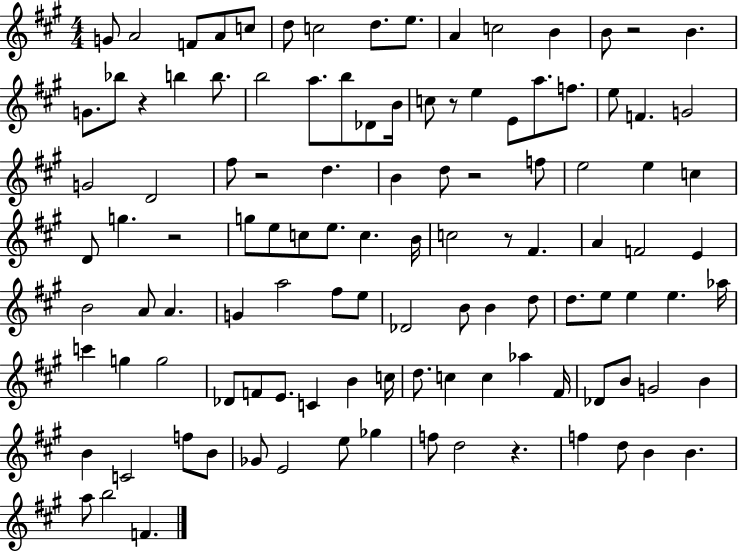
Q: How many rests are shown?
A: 8